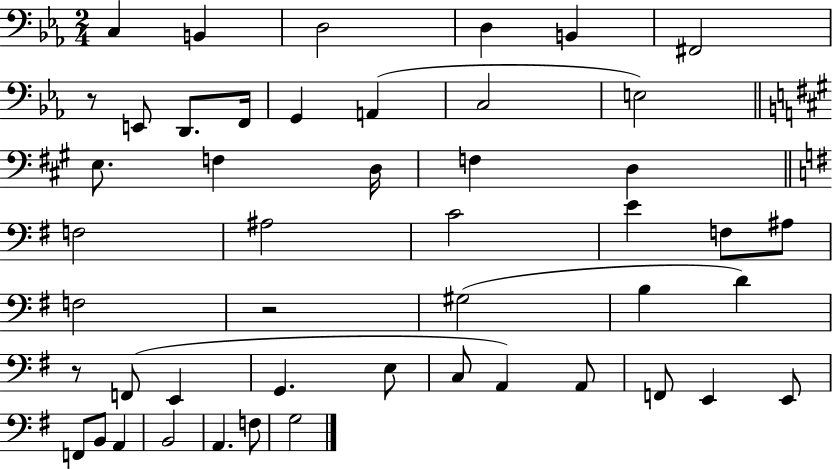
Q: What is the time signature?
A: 2/4